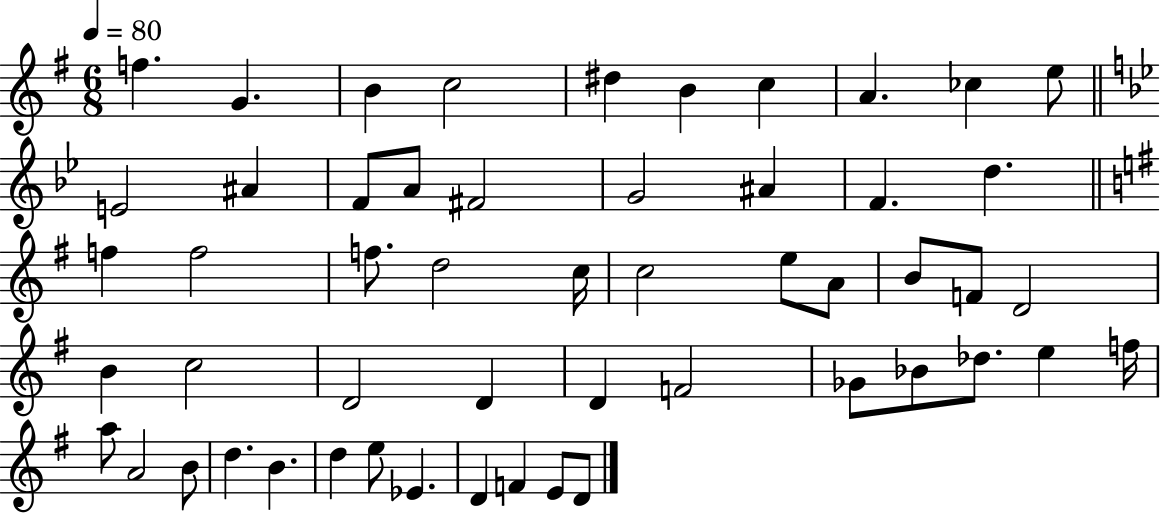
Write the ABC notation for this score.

X:1
T:
M:6/8
L:1/8
Q:1/4=80
K:G
=f3 G3 | B2 c4 | ^d2 B2 c2 | A3 _c2 e ||
K:Bb
=E4 ^A2 | F A ^F4 | G4 ^A2 | F3 d3 ||
K:Em
=f2 =f4 | =f3/2 d4 c/2 | c4 e A | B =F D4 |
B2 c4 | D4 D2 | D2 =F4 | _G _B _d3/2 e2 =f/2 |
a A4 B | d3 B3 | d2 e _E3 | D2 =F2 E D |]